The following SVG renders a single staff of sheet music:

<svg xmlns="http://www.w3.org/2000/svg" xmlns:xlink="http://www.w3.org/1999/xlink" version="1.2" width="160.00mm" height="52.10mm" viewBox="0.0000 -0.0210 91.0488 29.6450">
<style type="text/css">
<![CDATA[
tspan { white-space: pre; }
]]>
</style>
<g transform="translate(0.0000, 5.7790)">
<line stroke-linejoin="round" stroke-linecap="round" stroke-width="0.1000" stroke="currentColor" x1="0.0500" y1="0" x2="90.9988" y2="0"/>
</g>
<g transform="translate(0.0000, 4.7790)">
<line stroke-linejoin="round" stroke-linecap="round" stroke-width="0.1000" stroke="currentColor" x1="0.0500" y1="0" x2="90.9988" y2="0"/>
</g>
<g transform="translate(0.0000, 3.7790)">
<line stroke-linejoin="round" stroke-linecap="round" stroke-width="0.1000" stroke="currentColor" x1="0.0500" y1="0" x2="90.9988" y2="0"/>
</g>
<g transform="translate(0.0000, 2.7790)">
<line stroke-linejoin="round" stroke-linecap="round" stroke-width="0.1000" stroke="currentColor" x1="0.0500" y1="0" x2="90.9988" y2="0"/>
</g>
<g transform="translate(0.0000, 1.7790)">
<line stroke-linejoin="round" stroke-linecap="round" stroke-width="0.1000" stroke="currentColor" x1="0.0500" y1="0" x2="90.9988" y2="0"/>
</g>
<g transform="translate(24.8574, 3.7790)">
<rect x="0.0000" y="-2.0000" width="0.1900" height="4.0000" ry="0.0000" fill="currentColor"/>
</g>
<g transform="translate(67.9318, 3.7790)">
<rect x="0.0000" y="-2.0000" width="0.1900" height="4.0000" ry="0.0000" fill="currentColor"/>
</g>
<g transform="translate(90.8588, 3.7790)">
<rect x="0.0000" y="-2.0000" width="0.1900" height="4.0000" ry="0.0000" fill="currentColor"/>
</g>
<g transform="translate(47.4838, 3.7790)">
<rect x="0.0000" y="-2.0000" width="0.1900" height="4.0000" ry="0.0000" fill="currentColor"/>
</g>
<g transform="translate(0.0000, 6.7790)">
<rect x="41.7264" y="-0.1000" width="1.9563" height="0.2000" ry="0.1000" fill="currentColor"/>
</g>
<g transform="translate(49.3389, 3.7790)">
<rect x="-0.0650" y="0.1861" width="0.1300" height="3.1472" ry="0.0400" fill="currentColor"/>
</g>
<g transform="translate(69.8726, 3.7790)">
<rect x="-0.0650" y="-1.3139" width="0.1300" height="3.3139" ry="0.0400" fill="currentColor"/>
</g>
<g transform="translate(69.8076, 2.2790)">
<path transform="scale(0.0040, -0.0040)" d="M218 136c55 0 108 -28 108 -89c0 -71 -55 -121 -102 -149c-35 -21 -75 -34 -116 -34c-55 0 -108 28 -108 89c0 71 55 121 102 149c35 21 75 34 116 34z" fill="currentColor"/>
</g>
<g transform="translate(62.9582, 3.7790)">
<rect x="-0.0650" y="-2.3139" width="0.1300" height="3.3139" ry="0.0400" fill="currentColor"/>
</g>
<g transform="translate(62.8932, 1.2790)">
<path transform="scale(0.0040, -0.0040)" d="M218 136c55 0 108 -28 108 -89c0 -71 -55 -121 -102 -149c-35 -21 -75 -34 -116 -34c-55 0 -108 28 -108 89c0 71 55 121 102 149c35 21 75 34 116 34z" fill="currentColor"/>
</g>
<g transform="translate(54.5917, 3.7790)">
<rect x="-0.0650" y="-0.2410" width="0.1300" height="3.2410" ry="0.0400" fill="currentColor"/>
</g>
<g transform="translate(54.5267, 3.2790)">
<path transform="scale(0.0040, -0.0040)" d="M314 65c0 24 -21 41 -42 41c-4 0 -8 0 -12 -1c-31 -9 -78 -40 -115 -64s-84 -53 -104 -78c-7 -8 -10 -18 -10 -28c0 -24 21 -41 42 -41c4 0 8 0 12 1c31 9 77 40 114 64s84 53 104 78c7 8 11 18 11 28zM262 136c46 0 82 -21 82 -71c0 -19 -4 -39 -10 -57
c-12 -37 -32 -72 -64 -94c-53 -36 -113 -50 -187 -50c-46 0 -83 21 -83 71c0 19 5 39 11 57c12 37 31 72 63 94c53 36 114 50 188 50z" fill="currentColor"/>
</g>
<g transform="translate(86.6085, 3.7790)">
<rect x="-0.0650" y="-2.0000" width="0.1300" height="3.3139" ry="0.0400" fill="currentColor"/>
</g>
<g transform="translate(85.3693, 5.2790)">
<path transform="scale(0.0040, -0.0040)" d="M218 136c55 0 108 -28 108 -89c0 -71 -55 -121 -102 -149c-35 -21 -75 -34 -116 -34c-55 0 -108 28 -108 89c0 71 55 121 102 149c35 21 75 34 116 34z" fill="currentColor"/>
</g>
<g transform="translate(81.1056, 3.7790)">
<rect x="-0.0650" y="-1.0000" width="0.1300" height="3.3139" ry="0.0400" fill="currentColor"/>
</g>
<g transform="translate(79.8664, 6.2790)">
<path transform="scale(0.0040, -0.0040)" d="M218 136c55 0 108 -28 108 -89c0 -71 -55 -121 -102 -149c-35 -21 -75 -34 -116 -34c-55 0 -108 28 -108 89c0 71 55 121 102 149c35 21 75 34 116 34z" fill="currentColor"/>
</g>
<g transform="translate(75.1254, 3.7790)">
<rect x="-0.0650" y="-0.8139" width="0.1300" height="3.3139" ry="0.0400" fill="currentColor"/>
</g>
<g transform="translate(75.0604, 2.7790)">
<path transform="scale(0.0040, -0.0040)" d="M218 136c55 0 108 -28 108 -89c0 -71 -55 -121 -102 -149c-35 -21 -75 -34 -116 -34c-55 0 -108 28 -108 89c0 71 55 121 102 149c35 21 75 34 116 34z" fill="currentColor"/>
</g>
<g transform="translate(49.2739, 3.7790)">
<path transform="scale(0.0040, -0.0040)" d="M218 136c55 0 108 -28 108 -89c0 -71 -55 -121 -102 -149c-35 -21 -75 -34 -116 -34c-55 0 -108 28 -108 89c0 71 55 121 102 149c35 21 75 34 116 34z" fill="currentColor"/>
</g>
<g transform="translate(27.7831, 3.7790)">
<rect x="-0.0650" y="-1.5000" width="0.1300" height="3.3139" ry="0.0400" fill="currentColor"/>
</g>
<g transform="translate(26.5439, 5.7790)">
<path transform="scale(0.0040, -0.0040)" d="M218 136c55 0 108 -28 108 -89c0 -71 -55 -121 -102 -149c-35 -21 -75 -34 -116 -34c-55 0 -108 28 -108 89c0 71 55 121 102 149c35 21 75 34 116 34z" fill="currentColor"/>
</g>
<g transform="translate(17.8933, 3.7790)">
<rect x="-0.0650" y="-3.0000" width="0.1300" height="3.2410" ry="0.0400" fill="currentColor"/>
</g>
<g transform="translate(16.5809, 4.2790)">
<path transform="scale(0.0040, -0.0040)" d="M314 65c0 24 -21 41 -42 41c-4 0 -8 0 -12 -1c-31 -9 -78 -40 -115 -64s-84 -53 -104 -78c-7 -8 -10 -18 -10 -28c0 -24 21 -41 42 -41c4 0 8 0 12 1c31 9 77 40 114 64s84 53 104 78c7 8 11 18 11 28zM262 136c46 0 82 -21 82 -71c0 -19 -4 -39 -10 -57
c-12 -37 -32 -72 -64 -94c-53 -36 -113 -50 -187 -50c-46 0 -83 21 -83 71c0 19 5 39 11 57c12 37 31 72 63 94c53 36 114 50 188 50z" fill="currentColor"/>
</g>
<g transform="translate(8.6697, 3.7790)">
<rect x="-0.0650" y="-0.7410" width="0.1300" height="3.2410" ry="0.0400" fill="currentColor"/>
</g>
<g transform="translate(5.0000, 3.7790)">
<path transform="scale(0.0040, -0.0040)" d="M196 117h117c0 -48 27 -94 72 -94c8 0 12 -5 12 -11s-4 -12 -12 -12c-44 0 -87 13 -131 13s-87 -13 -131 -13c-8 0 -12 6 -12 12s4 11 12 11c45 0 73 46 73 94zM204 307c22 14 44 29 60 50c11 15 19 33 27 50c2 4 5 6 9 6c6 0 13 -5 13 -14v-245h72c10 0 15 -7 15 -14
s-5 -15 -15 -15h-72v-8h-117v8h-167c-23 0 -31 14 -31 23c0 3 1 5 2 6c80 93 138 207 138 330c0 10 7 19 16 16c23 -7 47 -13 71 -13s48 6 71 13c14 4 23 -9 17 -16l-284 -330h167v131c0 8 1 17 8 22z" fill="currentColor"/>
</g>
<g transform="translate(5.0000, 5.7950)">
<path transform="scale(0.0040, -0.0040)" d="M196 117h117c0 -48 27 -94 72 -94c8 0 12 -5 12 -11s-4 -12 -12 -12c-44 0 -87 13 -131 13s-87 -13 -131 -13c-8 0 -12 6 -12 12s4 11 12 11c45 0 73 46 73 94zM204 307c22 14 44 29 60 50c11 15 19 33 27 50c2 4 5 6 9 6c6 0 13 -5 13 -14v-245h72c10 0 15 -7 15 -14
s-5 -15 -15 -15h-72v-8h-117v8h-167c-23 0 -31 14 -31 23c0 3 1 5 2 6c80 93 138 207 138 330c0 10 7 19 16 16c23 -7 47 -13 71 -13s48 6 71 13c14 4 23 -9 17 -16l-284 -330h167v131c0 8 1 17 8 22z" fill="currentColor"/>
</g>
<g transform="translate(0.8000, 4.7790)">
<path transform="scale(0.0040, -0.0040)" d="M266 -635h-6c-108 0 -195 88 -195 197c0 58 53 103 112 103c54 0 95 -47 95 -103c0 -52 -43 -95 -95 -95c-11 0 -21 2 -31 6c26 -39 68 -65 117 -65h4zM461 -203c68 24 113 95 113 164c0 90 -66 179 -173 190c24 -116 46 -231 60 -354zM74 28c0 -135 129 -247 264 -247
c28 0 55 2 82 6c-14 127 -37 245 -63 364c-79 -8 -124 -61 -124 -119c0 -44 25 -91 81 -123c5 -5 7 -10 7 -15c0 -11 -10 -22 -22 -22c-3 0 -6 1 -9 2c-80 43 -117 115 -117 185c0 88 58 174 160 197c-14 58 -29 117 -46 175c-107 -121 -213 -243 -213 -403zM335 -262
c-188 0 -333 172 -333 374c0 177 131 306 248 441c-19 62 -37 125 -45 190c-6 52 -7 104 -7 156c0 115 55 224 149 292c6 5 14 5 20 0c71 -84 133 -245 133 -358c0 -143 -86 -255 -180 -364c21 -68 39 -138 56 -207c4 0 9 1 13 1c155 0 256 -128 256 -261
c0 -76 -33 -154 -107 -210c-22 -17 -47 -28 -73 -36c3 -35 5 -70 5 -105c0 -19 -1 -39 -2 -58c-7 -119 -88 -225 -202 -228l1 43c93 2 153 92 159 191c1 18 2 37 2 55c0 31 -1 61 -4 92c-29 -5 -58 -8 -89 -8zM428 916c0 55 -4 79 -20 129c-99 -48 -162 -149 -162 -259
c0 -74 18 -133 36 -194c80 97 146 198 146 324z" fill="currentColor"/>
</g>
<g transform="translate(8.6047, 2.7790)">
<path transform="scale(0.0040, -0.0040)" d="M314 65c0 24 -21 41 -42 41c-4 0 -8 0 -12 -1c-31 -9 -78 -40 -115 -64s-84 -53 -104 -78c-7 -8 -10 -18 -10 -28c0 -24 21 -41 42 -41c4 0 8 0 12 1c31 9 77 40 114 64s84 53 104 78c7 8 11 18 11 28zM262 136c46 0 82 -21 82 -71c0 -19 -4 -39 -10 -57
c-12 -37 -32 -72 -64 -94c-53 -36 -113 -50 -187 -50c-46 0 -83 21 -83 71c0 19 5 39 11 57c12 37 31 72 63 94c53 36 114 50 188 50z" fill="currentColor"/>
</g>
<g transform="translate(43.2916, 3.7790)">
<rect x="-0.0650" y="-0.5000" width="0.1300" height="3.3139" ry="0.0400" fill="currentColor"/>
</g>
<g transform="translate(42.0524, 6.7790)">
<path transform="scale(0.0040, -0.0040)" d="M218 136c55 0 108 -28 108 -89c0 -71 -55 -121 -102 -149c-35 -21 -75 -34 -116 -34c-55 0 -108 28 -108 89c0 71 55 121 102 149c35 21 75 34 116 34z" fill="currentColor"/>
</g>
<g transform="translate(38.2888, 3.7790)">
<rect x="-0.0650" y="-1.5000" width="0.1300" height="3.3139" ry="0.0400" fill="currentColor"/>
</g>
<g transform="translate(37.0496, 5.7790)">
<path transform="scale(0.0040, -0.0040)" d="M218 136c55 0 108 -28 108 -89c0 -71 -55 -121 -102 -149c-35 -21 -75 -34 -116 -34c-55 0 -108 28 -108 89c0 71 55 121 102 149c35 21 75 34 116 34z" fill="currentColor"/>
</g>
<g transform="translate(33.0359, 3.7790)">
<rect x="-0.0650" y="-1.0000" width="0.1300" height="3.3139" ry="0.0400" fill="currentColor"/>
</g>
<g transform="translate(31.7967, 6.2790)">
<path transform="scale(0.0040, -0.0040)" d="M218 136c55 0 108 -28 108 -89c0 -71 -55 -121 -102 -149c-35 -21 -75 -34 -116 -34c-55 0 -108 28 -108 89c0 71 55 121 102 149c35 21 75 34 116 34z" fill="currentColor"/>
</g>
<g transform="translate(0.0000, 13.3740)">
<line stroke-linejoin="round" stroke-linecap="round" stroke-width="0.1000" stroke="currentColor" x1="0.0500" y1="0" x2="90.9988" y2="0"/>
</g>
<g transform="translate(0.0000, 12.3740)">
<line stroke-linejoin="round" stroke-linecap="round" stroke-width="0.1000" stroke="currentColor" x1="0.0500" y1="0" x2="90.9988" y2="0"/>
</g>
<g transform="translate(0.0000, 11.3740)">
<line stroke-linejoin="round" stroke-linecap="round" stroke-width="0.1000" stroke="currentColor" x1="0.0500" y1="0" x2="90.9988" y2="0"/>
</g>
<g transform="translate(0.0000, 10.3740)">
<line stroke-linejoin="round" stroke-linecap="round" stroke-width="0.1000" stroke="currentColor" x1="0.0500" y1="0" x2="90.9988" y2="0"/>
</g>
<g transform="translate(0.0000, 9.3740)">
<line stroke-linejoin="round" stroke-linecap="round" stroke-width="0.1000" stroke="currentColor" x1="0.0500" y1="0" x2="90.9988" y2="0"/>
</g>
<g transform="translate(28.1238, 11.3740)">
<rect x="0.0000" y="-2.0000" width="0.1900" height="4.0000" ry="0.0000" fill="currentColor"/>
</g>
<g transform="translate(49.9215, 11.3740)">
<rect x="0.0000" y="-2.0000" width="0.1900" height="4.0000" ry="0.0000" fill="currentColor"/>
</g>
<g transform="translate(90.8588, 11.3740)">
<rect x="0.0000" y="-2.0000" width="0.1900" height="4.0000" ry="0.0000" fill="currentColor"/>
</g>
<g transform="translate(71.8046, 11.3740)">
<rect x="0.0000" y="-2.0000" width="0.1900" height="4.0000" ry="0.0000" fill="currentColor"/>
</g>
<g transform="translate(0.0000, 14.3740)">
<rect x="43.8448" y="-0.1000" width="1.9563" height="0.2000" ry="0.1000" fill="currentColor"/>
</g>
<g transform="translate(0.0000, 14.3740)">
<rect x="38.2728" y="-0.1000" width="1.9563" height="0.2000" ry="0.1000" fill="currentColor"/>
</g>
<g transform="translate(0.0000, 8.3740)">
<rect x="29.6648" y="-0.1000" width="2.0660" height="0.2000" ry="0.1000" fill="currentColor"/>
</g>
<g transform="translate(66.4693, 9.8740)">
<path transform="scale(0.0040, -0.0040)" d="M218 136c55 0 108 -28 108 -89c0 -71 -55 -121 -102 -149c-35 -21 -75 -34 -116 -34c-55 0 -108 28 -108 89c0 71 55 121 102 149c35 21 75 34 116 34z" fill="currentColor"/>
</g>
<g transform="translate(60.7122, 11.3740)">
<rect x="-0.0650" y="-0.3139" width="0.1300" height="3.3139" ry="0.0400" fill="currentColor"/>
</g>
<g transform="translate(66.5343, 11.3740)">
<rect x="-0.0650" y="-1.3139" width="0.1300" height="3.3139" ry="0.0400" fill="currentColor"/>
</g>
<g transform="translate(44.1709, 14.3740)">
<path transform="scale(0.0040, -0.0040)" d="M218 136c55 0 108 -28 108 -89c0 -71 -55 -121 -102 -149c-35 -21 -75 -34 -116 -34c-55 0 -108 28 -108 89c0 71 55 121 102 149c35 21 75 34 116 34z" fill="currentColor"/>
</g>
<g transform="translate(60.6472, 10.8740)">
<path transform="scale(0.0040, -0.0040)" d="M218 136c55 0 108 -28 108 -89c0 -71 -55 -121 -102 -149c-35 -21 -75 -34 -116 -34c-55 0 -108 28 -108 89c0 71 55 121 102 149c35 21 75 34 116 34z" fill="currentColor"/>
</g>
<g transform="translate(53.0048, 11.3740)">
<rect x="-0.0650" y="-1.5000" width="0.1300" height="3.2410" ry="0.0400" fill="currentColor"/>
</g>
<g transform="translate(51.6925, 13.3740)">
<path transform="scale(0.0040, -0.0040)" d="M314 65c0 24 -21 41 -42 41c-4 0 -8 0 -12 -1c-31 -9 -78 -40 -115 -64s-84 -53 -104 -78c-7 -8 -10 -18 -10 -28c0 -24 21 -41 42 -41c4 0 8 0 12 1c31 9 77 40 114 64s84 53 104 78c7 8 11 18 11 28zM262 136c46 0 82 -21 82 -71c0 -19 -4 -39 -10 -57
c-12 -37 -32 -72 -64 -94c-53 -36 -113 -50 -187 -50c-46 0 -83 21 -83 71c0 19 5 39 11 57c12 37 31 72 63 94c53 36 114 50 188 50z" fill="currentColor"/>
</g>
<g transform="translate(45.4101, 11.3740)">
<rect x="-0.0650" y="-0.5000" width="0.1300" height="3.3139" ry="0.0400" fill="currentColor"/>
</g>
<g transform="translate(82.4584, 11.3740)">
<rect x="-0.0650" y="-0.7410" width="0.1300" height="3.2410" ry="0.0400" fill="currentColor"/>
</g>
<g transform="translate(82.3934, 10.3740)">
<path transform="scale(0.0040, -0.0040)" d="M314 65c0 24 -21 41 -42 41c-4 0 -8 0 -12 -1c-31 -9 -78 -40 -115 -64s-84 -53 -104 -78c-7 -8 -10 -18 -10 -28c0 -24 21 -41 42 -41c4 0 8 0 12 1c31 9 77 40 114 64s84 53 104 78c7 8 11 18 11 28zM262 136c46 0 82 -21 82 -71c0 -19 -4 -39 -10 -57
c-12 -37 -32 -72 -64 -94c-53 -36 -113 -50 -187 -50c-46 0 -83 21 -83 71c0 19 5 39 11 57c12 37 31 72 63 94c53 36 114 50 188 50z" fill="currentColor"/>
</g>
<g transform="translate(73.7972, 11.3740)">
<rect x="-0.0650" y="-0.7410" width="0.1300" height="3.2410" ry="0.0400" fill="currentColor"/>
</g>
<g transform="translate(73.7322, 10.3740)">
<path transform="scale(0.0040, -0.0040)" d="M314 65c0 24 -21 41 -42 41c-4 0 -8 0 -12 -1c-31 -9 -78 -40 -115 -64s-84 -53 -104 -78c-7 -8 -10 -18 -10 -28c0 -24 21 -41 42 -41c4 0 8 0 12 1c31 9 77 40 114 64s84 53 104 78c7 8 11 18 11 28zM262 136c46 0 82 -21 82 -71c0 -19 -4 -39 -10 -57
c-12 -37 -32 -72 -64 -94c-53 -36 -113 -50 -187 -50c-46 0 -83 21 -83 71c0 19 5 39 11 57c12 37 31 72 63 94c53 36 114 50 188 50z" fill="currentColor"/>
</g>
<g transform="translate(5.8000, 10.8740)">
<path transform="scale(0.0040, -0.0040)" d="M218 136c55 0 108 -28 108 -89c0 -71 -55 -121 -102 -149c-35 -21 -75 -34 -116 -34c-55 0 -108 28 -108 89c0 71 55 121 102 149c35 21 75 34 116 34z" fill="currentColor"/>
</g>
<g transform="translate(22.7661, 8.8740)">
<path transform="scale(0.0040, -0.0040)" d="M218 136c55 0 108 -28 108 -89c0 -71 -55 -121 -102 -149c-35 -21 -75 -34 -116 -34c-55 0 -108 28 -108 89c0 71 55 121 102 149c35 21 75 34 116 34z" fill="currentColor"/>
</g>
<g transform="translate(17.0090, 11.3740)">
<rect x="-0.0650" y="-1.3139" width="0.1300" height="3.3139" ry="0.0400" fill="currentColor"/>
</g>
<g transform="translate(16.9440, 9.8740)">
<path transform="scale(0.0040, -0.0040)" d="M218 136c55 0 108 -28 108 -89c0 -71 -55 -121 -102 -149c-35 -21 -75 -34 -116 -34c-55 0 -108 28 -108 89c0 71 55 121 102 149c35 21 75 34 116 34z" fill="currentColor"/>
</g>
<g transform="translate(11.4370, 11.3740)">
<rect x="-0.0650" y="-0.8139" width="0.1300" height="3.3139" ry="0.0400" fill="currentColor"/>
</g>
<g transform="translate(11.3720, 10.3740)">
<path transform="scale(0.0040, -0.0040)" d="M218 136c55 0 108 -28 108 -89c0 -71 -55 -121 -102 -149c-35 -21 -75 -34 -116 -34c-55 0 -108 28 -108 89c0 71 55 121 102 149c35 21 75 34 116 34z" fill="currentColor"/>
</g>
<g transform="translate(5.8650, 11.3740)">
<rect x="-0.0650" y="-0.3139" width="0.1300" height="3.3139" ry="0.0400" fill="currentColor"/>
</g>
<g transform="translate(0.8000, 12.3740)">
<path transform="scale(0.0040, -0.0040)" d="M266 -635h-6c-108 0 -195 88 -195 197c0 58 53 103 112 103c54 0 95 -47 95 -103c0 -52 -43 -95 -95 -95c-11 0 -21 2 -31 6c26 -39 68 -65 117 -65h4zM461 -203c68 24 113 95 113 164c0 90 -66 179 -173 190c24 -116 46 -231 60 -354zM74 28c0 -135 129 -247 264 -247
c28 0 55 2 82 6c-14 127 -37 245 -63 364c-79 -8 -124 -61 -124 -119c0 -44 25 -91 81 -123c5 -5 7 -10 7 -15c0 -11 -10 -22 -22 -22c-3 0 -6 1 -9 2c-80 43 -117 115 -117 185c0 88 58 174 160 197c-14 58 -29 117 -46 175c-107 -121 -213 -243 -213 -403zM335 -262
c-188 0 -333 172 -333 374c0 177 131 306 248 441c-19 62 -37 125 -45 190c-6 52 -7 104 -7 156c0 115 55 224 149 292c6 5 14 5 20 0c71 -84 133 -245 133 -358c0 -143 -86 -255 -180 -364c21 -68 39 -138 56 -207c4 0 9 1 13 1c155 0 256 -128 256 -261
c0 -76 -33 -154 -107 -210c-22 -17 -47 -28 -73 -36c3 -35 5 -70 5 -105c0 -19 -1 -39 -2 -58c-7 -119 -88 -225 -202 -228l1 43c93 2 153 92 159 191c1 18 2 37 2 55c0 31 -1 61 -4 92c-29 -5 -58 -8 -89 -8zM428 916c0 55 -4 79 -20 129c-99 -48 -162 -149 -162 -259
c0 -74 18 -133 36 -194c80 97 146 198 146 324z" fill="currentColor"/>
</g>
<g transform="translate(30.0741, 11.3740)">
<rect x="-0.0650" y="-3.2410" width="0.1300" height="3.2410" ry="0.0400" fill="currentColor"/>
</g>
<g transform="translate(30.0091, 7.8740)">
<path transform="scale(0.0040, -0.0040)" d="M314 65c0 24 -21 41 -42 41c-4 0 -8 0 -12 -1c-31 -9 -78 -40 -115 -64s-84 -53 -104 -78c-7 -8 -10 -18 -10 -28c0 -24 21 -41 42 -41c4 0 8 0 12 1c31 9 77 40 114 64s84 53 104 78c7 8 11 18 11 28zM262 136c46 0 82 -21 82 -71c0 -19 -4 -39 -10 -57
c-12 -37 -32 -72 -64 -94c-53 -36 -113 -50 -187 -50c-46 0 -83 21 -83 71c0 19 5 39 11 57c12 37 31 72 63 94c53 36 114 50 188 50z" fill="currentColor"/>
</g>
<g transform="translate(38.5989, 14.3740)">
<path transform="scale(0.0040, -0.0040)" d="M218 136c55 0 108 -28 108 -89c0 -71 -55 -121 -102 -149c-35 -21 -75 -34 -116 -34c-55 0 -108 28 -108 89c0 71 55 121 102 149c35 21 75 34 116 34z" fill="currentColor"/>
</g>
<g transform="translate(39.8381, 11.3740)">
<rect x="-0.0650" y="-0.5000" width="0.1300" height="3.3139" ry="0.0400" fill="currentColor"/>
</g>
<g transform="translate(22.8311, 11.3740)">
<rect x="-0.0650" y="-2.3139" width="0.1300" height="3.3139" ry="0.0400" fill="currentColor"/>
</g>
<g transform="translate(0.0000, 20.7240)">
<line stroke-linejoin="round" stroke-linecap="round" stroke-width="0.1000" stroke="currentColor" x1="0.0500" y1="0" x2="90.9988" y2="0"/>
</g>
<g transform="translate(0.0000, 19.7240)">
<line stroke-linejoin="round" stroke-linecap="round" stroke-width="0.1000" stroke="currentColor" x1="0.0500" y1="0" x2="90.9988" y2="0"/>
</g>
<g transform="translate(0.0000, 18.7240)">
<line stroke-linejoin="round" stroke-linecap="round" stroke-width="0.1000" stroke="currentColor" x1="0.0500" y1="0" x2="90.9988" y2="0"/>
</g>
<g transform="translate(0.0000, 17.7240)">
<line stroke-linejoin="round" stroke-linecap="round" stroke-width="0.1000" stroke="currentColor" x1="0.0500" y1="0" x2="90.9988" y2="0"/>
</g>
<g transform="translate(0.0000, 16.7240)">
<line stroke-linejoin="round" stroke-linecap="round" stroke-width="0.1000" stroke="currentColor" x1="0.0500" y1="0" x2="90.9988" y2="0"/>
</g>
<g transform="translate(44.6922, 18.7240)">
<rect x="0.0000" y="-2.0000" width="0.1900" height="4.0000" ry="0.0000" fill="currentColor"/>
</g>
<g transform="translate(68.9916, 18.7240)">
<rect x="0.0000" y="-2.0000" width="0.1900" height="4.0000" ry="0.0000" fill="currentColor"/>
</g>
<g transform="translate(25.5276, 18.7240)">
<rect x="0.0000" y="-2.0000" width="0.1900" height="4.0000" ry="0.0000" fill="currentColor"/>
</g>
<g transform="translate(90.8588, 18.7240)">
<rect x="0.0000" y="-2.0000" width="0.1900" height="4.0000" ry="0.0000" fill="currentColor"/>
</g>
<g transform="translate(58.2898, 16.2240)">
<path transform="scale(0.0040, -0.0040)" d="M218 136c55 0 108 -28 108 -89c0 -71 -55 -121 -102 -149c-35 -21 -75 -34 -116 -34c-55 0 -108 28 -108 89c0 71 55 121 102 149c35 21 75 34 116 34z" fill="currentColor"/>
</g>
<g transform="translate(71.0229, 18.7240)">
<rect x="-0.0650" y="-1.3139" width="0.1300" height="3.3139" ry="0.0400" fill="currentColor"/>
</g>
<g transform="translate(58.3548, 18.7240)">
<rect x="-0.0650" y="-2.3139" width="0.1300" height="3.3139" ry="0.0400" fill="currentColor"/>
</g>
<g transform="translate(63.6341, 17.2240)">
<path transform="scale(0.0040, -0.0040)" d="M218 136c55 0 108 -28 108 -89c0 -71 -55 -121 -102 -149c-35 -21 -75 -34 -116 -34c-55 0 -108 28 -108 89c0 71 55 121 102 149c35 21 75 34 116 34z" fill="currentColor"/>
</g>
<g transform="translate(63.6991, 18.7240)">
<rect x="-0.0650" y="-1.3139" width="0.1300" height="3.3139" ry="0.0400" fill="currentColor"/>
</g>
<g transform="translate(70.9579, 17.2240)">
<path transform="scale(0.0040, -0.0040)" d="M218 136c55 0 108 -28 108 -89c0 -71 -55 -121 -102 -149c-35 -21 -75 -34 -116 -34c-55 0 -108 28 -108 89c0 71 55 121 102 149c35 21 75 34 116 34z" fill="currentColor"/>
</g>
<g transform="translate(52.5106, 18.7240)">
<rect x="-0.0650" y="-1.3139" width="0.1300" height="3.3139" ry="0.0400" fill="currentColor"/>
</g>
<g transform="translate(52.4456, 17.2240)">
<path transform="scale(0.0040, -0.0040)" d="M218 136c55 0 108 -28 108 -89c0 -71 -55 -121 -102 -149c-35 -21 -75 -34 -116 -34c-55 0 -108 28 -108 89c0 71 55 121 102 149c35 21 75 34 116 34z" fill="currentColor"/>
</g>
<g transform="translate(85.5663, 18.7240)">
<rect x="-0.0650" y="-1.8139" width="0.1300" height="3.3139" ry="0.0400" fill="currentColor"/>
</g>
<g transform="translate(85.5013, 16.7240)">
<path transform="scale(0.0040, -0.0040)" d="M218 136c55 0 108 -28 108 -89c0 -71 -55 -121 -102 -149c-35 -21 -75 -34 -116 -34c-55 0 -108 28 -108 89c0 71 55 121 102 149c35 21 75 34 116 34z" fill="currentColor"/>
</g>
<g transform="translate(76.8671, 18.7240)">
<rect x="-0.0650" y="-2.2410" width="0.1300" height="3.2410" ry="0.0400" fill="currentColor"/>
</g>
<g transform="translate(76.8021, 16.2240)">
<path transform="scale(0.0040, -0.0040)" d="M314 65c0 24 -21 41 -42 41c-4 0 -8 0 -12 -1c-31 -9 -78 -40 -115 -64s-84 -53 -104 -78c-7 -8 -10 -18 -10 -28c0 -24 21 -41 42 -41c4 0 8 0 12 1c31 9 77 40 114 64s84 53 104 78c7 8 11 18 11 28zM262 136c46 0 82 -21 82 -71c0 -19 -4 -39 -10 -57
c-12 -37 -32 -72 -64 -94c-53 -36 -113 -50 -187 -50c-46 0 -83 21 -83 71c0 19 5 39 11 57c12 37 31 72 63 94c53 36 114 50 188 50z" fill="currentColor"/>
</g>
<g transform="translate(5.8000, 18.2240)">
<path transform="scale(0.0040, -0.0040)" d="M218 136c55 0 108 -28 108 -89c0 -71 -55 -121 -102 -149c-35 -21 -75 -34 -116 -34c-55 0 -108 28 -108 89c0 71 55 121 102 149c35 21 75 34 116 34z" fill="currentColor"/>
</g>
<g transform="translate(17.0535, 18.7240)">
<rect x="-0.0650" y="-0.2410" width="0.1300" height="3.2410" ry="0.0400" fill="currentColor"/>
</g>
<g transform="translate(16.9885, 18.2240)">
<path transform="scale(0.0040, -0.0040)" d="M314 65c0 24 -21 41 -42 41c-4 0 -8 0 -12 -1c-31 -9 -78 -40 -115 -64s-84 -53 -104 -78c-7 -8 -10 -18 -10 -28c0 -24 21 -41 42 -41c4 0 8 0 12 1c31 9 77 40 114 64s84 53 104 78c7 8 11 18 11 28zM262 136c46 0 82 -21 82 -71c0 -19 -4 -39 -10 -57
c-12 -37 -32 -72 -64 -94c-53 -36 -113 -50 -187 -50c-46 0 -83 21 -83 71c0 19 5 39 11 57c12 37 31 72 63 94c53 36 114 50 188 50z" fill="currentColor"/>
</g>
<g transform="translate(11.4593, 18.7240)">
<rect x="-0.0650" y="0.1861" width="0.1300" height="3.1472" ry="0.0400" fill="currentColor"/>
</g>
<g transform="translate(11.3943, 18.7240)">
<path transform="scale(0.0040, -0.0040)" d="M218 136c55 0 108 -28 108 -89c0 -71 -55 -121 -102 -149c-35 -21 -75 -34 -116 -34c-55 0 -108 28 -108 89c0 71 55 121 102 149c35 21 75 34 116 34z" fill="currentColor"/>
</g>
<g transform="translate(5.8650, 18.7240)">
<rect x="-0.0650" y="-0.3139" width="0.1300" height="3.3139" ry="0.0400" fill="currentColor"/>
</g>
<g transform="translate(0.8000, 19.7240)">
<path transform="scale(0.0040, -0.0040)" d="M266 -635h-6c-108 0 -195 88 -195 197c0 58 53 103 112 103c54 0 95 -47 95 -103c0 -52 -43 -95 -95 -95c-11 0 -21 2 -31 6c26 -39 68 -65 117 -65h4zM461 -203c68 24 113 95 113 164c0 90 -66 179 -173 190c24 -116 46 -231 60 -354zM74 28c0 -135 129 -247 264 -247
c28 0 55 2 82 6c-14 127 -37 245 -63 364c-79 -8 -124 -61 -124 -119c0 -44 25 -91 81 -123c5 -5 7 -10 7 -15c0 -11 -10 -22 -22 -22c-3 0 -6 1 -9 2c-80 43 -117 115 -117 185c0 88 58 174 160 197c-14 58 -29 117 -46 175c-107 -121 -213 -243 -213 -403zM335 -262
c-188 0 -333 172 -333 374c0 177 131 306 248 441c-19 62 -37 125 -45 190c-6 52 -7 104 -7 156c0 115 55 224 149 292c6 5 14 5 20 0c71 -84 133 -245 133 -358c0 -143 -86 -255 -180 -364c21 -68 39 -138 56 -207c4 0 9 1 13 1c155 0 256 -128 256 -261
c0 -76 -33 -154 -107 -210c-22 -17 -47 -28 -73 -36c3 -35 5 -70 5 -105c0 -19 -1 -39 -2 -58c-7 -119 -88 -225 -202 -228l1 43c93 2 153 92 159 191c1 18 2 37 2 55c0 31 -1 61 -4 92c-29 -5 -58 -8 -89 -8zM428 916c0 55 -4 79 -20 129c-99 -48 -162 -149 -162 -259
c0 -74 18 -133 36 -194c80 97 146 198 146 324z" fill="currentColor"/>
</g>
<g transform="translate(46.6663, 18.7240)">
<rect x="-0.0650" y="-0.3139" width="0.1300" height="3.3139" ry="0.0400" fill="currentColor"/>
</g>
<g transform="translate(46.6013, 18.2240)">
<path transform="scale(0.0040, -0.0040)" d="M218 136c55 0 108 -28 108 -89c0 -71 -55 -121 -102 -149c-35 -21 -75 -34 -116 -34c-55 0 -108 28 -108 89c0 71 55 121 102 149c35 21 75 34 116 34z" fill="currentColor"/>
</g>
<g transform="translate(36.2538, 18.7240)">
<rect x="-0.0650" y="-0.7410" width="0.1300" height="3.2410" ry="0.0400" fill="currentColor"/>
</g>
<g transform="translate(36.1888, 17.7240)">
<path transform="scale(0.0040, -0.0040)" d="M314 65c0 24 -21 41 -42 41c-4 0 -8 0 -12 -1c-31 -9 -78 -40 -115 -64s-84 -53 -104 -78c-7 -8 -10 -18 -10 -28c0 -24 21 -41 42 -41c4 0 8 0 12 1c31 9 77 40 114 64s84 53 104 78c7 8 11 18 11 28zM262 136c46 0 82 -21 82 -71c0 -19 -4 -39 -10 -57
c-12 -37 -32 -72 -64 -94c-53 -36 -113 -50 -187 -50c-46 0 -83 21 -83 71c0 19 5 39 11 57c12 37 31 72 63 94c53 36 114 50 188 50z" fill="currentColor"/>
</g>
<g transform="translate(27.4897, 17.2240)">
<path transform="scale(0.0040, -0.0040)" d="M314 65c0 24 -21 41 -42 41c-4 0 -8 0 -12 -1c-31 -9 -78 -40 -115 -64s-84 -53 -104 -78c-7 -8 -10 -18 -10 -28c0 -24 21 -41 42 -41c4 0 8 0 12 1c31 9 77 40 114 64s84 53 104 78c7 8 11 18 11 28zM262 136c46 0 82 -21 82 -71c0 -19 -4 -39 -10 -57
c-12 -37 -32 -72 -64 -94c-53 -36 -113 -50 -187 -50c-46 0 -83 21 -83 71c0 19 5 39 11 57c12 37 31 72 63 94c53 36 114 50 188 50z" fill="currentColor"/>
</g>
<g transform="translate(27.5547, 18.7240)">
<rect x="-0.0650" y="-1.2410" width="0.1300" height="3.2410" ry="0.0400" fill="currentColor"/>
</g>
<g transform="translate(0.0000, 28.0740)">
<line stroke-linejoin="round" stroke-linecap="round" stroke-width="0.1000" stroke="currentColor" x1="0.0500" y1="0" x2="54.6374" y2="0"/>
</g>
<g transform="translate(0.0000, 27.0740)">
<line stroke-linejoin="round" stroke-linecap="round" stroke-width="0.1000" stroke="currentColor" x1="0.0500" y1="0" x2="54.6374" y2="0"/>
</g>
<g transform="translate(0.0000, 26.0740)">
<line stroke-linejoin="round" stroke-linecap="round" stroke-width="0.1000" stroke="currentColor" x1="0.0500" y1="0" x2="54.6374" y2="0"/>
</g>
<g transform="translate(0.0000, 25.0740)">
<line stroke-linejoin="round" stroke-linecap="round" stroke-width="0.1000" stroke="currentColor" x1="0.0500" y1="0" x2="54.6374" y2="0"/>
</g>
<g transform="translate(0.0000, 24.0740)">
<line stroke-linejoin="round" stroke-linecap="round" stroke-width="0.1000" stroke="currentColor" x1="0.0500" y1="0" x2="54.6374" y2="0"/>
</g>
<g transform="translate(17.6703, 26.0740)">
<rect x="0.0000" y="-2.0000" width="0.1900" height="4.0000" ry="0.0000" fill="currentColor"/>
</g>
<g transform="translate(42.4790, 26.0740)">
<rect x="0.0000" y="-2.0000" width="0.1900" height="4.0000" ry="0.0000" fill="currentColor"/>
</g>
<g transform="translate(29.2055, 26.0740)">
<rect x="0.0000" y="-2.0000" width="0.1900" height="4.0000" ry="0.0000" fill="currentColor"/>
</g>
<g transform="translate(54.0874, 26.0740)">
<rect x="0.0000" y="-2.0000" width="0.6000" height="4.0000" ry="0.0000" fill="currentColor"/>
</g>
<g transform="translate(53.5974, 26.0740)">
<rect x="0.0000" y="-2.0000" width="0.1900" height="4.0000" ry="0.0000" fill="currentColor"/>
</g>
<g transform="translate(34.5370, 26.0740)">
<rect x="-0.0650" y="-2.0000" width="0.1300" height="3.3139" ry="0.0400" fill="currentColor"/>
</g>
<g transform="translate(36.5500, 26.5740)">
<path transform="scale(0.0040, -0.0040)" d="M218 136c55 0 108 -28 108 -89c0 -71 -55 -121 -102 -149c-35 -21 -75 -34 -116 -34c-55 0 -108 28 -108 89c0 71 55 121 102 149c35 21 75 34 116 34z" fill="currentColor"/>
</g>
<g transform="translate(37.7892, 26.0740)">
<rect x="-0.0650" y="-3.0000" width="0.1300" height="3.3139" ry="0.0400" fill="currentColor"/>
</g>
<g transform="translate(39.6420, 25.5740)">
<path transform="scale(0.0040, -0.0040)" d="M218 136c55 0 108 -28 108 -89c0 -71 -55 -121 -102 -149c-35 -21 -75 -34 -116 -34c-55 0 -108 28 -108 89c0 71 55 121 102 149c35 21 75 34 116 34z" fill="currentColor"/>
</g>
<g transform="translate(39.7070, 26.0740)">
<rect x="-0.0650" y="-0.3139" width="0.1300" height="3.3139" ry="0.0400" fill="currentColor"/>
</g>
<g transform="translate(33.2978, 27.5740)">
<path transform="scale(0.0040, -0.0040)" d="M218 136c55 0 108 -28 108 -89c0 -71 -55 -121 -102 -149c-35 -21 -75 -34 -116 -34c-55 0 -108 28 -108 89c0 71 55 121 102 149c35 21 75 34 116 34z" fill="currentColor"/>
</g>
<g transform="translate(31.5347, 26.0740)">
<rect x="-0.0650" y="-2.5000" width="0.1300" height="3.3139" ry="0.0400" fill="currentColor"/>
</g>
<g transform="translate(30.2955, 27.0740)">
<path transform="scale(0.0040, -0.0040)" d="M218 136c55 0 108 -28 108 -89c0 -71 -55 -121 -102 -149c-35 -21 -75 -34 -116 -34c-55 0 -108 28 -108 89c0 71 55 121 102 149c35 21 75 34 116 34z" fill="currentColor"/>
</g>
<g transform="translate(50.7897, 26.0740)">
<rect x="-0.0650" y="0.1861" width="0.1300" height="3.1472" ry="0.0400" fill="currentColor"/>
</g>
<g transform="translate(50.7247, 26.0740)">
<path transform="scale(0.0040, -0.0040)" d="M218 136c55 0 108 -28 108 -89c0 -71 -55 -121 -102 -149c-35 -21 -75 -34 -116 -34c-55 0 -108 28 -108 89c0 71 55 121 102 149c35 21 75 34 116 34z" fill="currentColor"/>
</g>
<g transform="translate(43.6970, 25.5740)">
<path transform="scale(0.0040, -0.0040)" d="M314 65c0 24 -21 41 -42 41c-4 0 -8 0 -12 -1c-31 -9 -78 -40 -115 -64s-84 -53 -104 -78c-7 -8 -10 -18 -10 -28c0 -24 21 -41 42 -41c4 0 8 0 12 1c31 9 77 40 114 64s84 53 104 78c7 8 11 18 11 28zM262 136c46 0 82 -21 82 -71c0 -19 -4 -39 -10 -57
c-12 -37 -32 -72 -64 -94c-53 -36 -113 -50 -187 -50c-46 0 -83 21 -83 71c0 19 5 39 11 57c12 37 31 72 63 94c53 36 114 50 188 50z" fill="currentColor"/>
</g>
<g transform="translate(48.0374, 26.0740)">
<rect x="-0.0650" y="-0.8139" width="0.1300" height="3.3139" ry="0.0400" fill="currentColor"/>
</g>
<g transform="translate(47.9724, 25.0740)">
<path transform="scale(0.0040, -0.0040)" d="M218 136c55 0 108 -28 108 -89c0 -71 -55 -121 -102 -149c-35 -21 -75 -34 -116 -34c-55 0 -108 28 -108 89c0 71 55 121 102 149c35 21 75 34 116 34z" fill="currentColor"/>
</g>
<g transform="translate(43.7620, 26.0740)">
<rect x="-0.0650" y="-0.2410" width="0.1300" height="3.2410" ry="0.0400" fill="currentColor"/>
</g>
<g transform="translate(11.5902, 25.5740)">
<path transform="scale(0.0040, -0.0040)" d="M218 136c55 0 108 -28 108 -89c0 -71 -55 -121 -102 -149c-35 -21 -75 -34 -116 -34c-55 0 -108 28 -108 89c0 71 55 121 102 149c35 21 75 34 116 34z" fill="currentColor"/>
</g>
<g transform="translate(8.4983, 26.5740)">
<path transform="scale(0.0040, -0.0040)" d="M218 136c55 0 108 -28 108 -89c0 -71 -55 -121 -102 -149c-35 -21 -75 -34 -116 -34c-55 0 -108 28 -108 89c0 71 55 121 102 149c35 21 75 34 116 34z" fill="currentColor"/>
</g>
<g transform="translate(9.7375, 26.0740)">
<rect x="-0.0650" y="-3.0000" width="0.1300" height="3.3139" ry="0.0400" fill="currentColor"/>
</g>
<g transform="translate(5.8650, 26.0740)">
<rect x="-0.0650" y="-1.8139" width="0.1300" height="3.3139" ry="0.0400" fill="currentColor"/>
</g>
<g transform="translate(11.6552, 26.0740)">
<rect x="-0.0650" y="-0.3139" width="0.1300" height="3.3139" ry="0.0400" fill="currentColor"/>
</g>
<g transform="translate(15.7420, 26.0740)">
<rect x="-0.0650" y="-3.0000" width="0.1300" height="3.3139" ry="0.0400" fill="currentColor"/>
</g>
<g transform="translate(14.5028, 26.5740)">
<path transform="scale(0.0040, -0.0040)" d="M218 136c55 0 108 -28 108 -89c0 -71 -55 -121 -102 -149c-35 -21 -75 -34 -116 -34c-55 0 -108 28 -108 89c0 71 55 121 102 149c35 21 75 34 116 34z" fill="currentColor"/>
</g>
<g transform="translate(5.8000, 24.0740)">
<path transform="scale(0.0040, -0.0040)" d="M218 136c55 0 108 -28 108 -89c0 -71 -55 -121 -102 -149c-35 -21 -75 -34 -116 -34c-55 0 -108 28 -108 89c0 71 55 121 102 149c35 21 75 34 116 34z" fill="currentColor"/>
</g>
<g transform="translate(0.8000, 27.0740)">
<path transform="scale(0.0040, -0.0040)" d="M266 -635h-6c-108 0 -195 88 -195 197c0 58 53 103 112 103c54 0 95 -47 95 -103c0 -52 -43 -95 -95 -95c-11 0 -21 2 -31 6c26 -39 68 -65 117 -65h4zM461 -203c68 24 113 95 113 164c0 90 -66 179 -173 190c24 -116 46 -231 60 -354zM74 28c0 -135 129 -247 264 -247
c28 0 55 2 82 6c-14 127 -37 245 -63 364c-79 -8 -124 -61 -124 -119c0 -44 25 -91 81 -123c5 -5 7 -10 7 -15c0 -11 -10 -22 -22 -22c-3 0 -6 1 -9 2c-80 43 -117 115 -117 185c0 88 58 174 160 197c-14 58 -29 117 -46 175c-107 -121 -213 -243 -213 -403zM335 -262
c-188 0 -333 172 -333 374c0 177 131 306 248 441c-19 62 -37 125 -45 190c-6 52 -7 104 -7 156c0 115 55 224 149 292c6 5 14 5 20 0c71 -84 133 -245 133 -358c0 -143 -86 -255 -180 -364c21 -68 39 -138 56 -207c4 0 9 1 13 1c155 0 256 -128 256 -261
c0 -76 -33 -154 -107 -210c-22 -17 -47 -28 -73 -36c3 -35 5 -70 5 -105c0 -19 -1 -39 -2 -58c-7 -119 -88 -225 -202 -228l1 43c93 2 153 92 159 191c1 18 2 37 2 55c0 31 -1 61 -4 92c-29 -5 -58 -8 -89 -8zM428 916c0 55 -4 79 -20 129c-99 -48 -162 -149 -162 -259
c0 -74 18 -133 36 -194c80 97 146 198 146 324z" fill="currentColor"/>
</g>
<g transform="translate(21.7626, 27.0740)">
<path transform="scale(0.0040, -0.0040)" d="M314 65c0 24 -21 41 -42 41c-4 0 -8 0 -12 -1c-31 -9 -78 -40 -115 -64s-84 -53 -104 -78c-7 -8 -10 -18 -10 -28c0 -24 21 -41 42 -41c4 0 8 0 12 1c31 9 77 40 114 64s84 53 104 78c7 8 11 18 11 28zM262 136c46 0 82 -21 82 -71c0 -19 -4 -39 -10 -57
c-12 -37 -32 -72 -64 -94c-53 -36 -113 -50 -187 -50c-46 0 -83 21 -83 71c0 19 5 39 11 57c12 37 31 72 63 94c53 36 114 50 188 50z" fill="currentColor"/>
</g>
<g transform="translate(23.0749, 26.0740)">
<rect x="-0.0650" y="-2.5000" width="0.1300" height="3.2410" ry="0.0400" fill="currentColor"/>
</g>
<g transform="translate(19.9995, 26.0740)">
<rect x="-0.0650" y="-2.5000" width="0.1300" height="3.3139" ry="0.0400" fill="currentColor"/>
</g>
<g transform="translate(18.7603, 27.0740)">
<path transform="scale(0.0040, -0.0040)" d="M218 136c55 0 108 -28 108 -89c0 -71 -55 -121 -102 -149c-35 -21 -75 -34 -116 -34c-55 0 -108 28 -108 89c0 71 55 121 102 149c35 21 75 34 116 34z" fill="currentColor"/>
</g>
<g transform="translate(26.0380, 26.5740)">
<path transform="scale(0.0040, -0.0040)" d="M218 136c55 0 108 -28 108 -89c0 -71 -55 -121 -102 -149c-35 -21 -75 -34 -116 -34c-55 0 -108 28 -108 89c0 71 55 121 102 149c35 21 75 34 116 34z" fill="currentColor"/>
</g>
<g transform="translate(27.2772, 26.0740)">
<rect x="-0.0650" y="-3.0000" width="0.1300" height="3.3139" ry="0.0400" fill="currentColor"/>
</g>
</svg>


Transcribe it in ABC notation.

X:1
T:
M:4/4
L:1/8
K:C
d4 A4 | E2 D2 E2 C2 | B2 c4 g2 | e2 d2 D2 F2 |
c2 d2 e2 g2 | b4 C2 C2 | E4 c2 e2 | d4 d4 |
c2 B2 c4 | e4 d4 | c2 e2 g2 e2 | e2 g4 f2 |
f2 A2 c2 A2 | G2 G4 A2 | G2 F2 A2 c2 | c4 d2 B2 |]